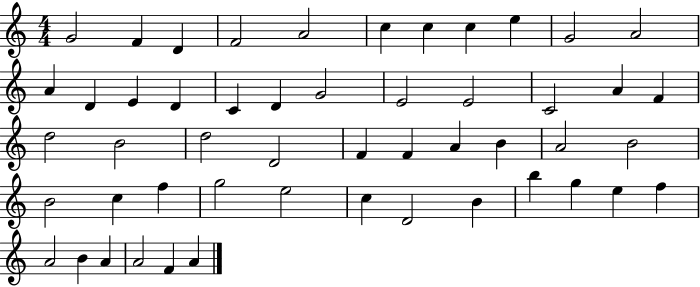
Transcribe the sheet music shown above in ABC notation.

X:1
T:
M:4/4
L:1/8
K:C
G4 F2 D2 | F4 A4 | c2 c2 c2 e2 | G4 A4 |
A2 D2 E2 D2 | C2 D2 G4 | E4 E4 | C4 A2 F2 |
d4 B4 | d4 D4 | F2 F2 A2 B2 | A4 B4 |
B4 c2 f2 | g4 e4 | c2 D4 B2 | b2 g2 e2 f2 |
A4 B2 A2 | A4 F2 A2 |]